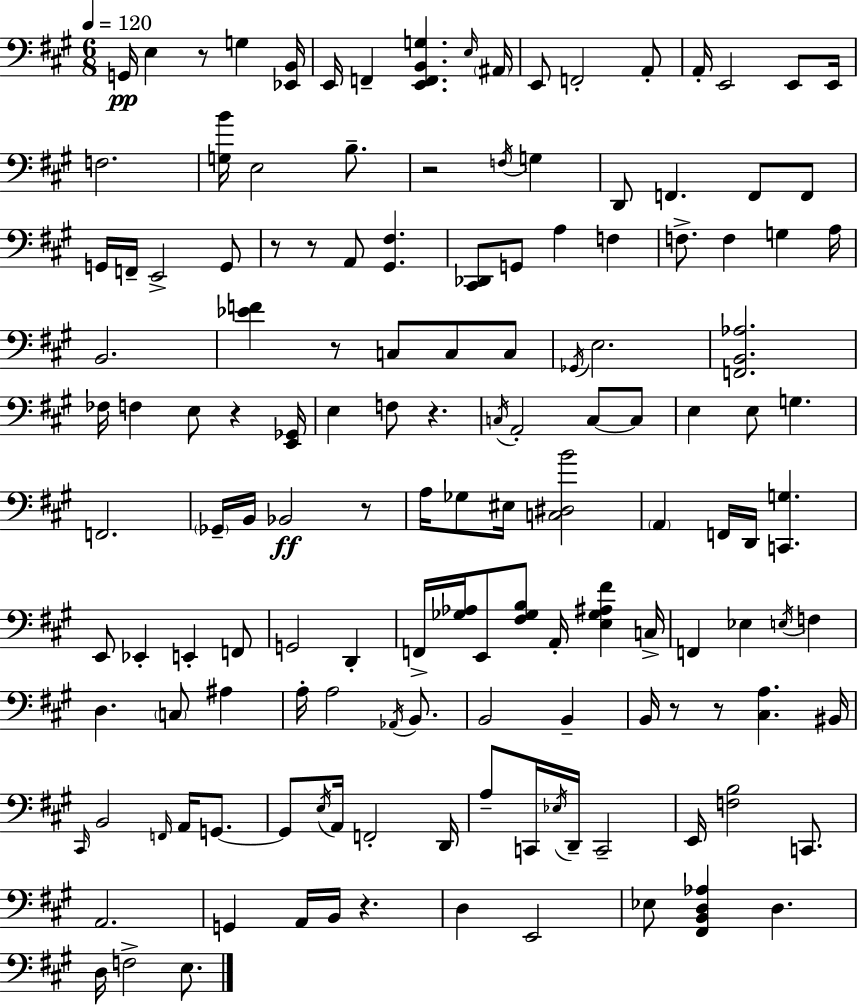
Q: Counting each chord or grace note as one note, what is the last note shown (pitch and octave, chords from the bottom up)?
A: E3